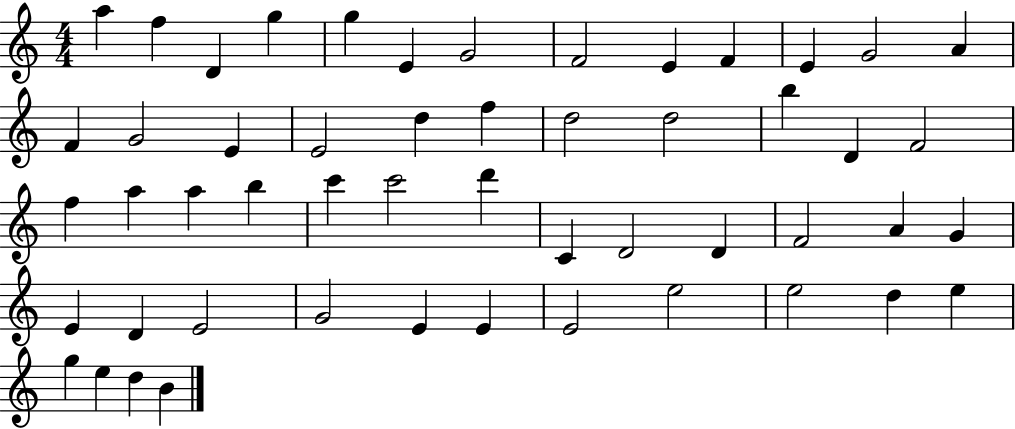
{
  \clef treble
  \numericTimeSignature
  \time 4/4
  \key c \major
  a''4 f''4 d'4 g''4 | g''4 e'4 g'2 | f'2 e'4 f'4 | e'4 g'2 a'4 | \break f'4 g'2 e'4 | e'2 d''4 f''4 | d''2 d''2 | b''4 d'4 f'2 | \break f''4 a''4 a''4 b''4 | c'''4 c'''2 d'''4 | c'4 d'2 d'4 | f'2 a'4 g'4 | \break e'4 d'4 e'2 | g'2 e'4 e'4 | e'2 e''2 | e''2 d''4 e''4 | \break g''4 e''4 d''4 b'4 | \bar "|."
}